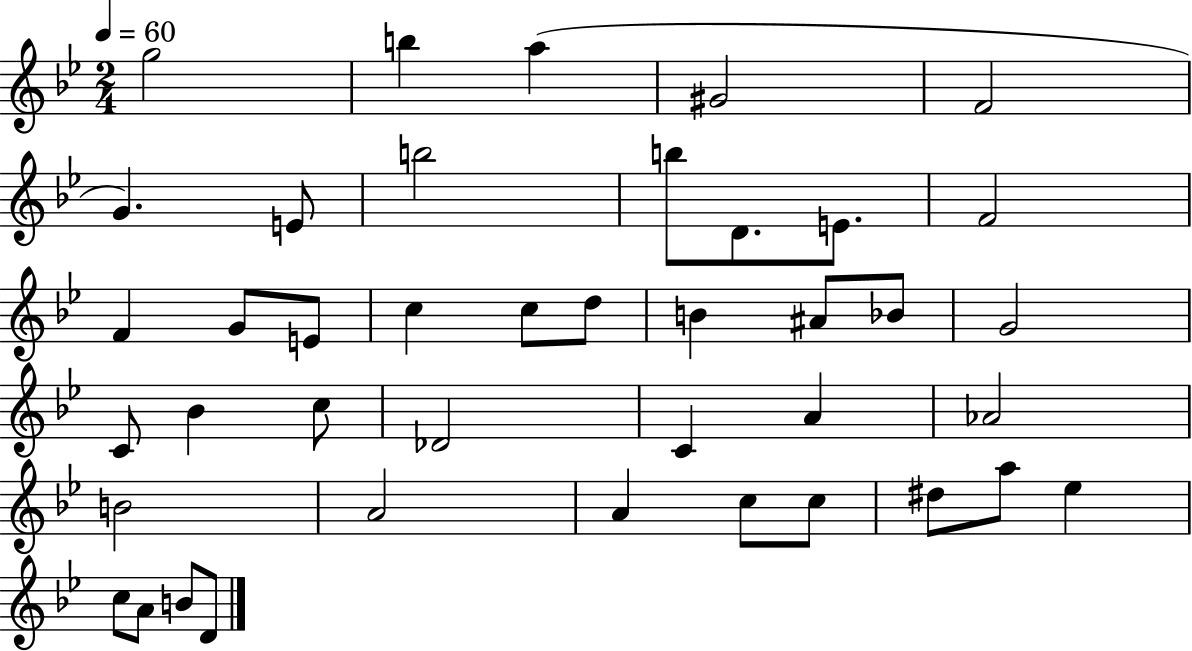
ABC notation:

X:1
T:
M:2/4
L:1/8
Q:1/4=60
K:Bb
g4 | =b2 (a2 | ^G4 | F4 |
G3) =E | =b4 | =b D3/2 =E3/2 | F4 |
F2 G =E | c2 c d | =B2 ^A _B | G4 |
C B2 c | _D4 | C2 A2 | _A4 |
=B4 | A4 | A2 c c | ^d a e2 |
c A =B D |]